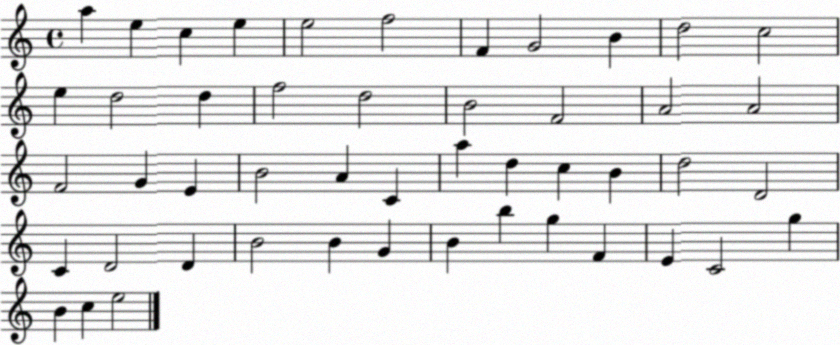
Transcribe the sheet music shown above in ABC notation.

X:1
T:
M:C
L:1/8
K:C
a2 e2 c2 e2 | e4 f4 | F2 G4 B2 | d4 c4 |
e2 d4 d2 | f4 d4 | B4 F4 | A4 A4 |
F4 G2 E2 | B4 A2 C2 | a2 d2 c2 B2 | d4 D4 |
C2 D4 D2 | B4 B2 G2 | B2 b2 g2 F2 | E2 C4 g2 |
B2 c2 e4 |]